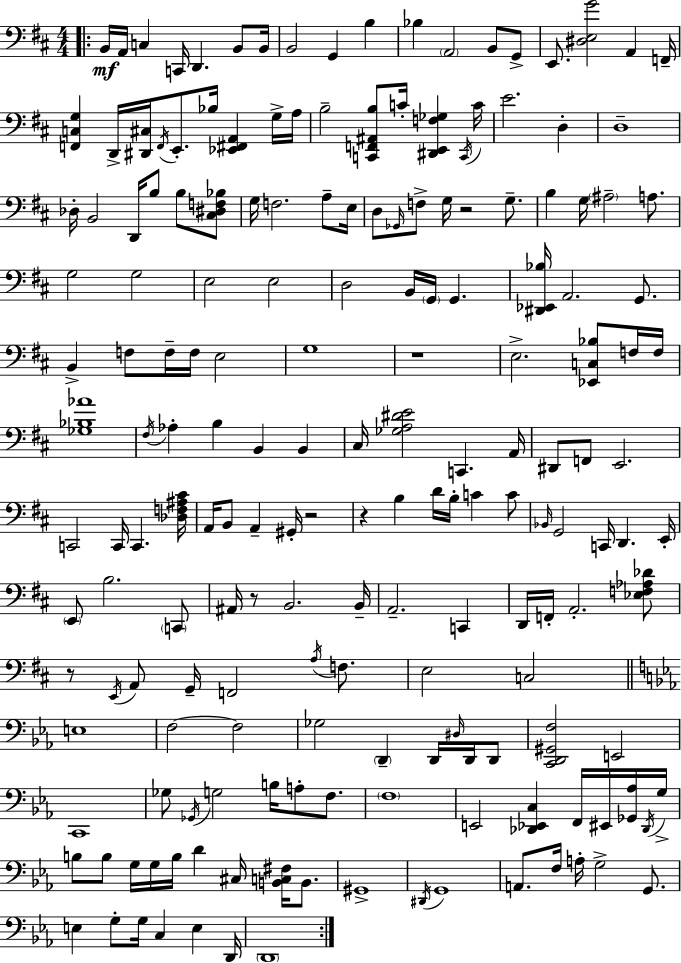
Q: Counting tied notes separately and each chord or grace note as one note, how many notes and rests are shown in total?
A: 183